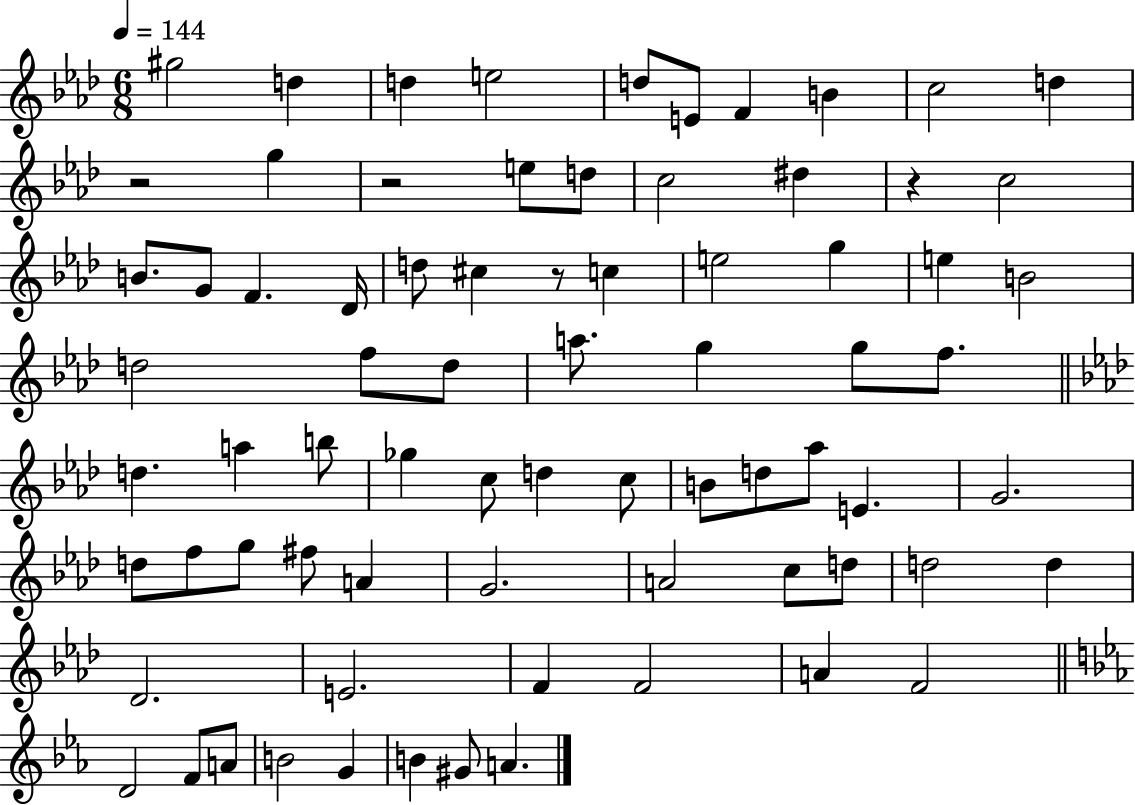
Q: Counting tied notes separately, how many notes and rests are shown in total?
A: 75